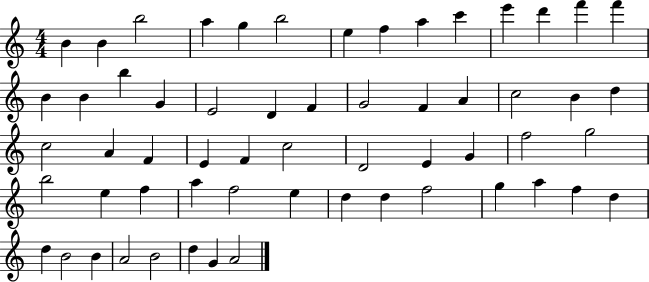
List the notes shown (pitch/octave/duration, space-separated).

B4/q B4/q B5/h A5/q G5/q B5/h E5/q F5/q A5/q C6/q E6/q D6/q F6/q F6/q B4/q B4/q B5/q G4/q E4/h D4/q F4/q G4/h F4/q A4/q C5/h B4/q D5/q C5/h A4/q F4/q E4/q F4/q C5/h D4/h E4/q G4/q F5/h G5/h B5/h E5/q F5/q A5/q F5/h E5/q D5/q D5/q F5/h G5/q A5/q F5/q D5/q D5/q B4/h B4/q A4/h B4/h D5/q G4/q A4/h